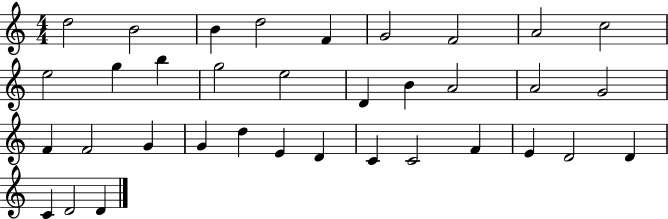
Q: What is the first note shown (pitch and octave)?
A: D5